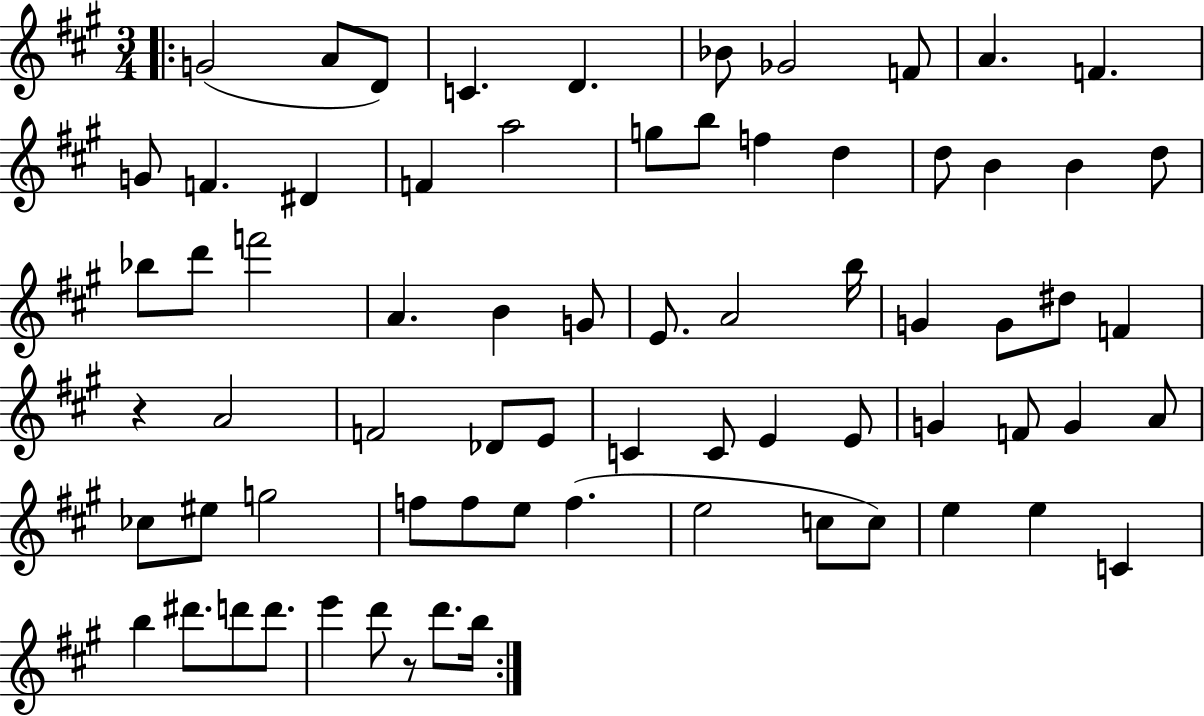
{
  \clef treble
  \numericTimeSignature
  \time 3/4
  \key a \major
  \repeat volta 2 { \bar ".|:" g'2( a'8 d'8) | c'4. d'4. | bes'8 ges'2 f'8 | a'4. f'4. | \break g'8 f'4. dis'4 | f'4 a''2 | g''8 b''8 f''4 d''4 | d''8 b'4 b'4 d''8 | \break bes''8 d'''8 f'''2 | a'4. b'4 g'8 | e'8. a'2 b''16 | g'4 g'8 dis''8 f'4 | \break r4 a'2 | f'2 des'8 e'8 | c'4 c'8 e'4 e'8 | g'4 f'8 g'4 a'8 | \break ces''8 eis''8 g''2 | f''8 f''8 e''8 f''4.( | e''2 c''8 c''8) | e''4 e''4 c'4 | \break b''4 dis'''8. d'''8 d'''8. | e'''4 d'''8 r8 d'''8. b''16 | }
}